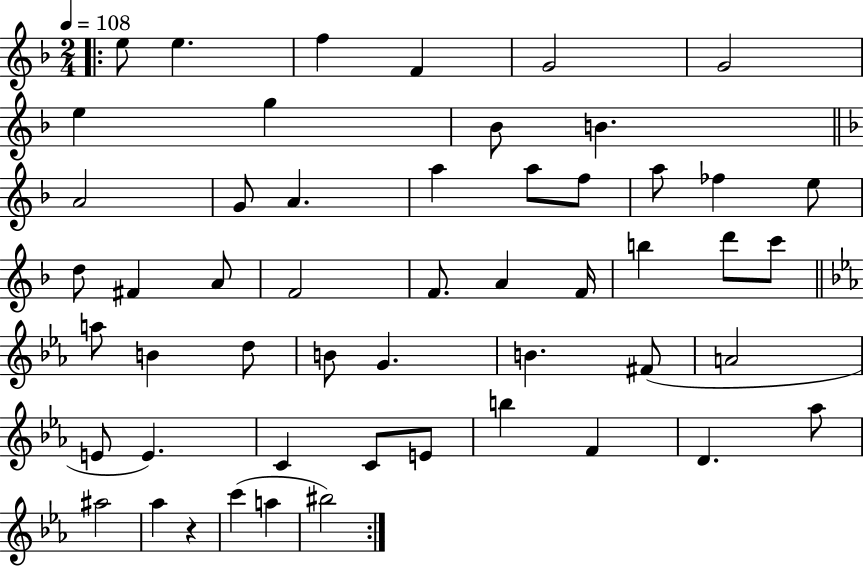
{
  \clef treble
  \numericTimeSignature
  \time 2/4
  \key f \major
  \tempo 4 = 108
  \repeat volta 2 { \bar ".|:" e''8 e''4. | f''4 f'4 | g'2 | g'2 | \break e''4 g''4 | bes'8 b'4. | \bar "||" \break \key f \major a'2 | g'8 a'4. | a''4 a''8 f''8 | a''8 fes''4 e''8 | \break d''8 fis'4 a'8 | f'2 | f'8. a'4 f'16 | b''4 d'''8 c'''8 | \break \bar "||" \break \key ees \major a''8 b'4 d''8 | b'8 g'4. | b'4. fis'8( | a'2 | \break e'8 e'4.) | c'4 c'8 e'8 | b''4 f'4 | d'4. aes''8 | \break ais''2 | aes''4 r4 | c'''4( a''4 | bis''2) | \break }
}